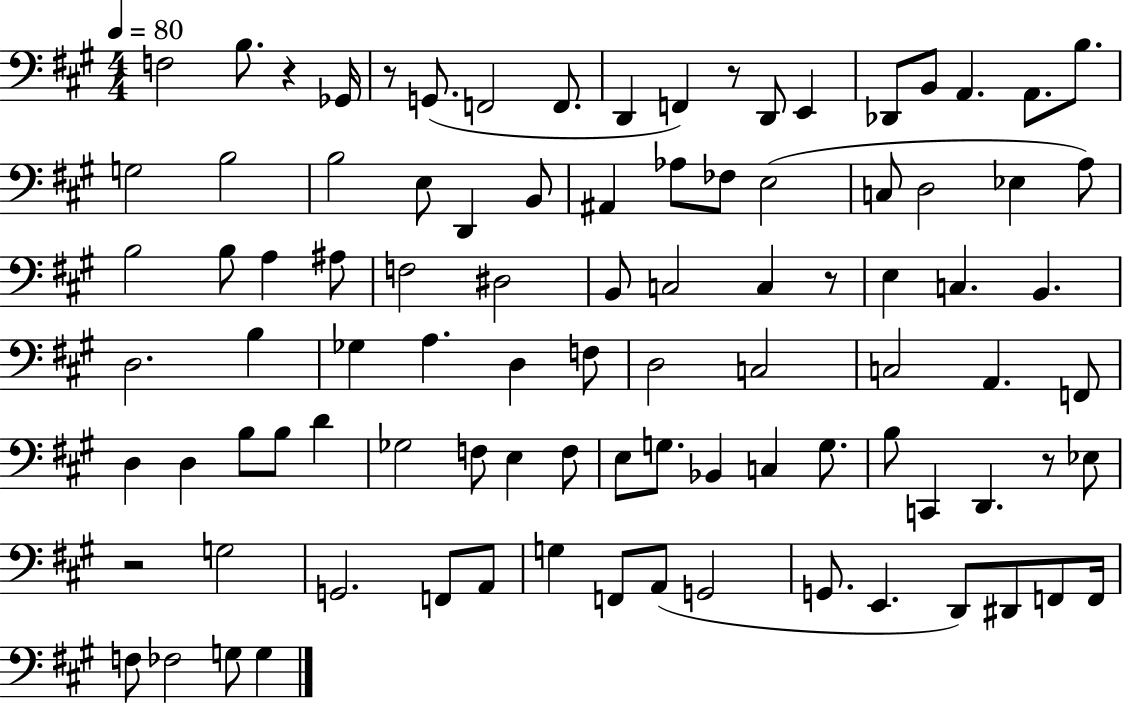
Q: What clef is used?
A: bass